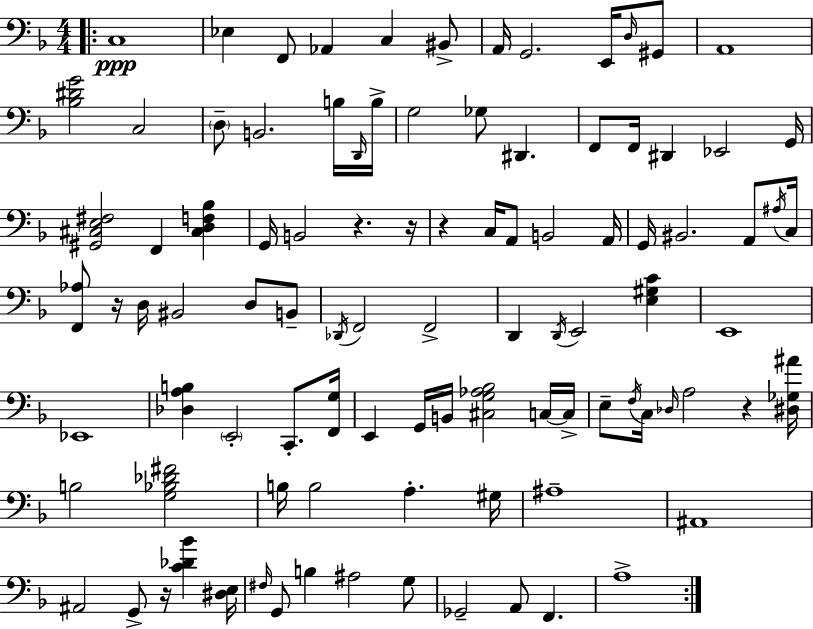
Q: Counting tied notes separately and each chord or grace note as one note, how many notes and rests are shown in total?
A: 98